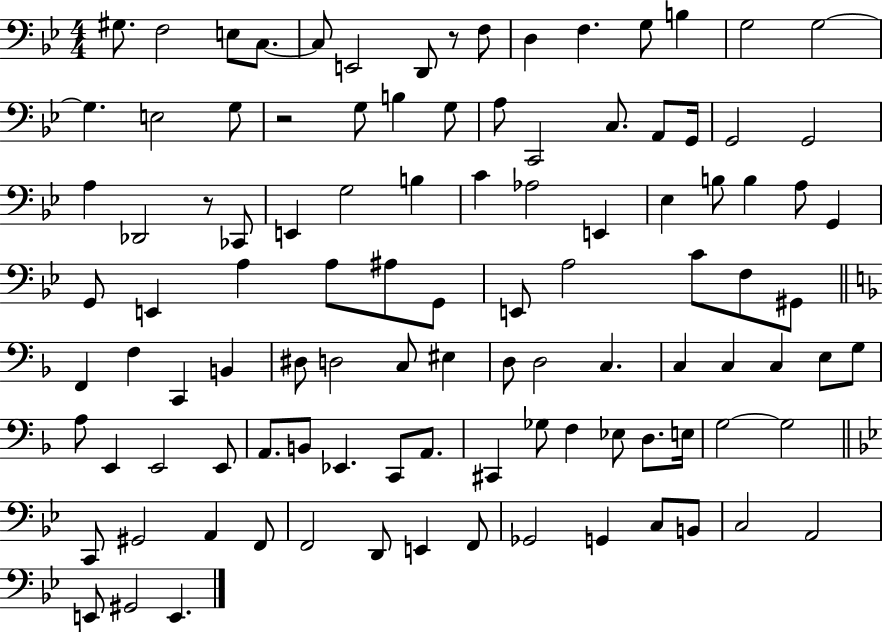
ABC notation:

X:1
T:
M:4/4
L:1/8
K:Bb clef=bass
^G,3/2 F,4 =E, C,3/2- | C, =E,,4 D,, z F, | D,2 F,3 G, =B,2 | G,4 G,4- |
G,3 =E,4 G, | z4 G, =B,2 G, | A, C,,4 C,3/2 A,, G,,/2 | G,,4 G,,4 |
A,2 _D,,4 z _C,, | =E,,2 G,4 =B,2 | C2 _A,4 =E,,2 | E,2 =B, =B,2 A, G,,2 |
G,, =E,,2 A,2 A, ^A, G,, | =E,, A,4 C F, ^G,, ||
K:Dm clef=bass
F,,2 F,2 C,,2 =B,,2 | ^D, =D,4 C, ^E,2 | D, D,4 C,3 | C,2 C,2 C,2 E, G, |
A, E,,2 E,,4 E,, | A,,3/2 =B,, _E,,3 C,, A,,3/2 | ^C,,2 _G, F,2 _E, D,3/2 =E,/2 | G,4- G,4 ||
K:Gm clef=bass
C,, ^G,,4 A,,2 F,, | F,,4 D,, =E,,2 F,, | _G,,4 =G,,2 C, =B,, | C,4 A,,4 |
=E,, ^G,,4 =E,,3 |]